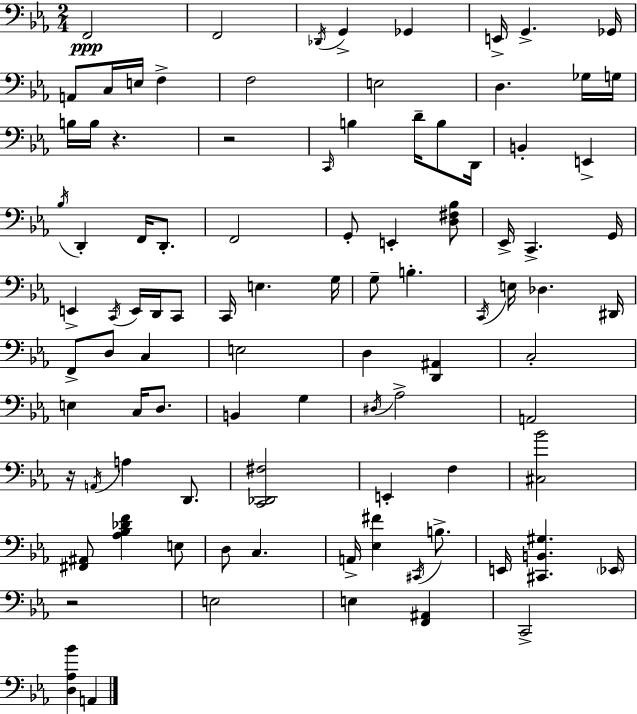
{
  \clef bass
  \numericTimeSignature
  \time 2/4
  \key c \minor
  f,2\ppp | f,2 | \acciaccatura { des,16 } g,4-> ges,4 | e,16-> g,4.-> ges,16 | \break a,8 c16 e16 f4-> | f2 | e2 | d4. ges16 g16 | \break b16 b16 r4. | r2 | \grace { c,16 } b4 d'16-- b8 d,16 | b,4-. e,4-> | \break \acciaccatura { bes16 } d,4-. f,16 d,8.-. | f,2 | g,8-. e,4-. <d fis bes>8 | ees,16-> c,4.-> g,16 | \break e,4-> \acciaccatura { c,16 } e,16 d,16 c,8 | c,16 e4. g16 | g8-- b4.-. | \acciaccatura { c,16 } e16 des4. dis,16 | \break f,8-> d8 c4 | e2 | d4 <d, ais,>4 | c2-. | \break e4 c16 d8. | b,4 g4 | \acciaccatura { dis16 } aes2-> | a,2 | \break r16 \acciaccatura { a,16 } a4 d,8. | <c, des, fis>2 | e,4-. f4 | <cis bes'>2 | \break <fis, ais,>8 <aes bes des' f'>4 e8 | d8 c4. | a,16-> <ees fis'>4 \acciaccatura { cis,16 } b8.-> | e,16 <cis, b, gis>4. \parenthesize ees,16 | \break r2 | e2 | e4 <f, ais,>4 | c,2-> | \break <d aes bes'>4 a,4 | \bar "|."
}